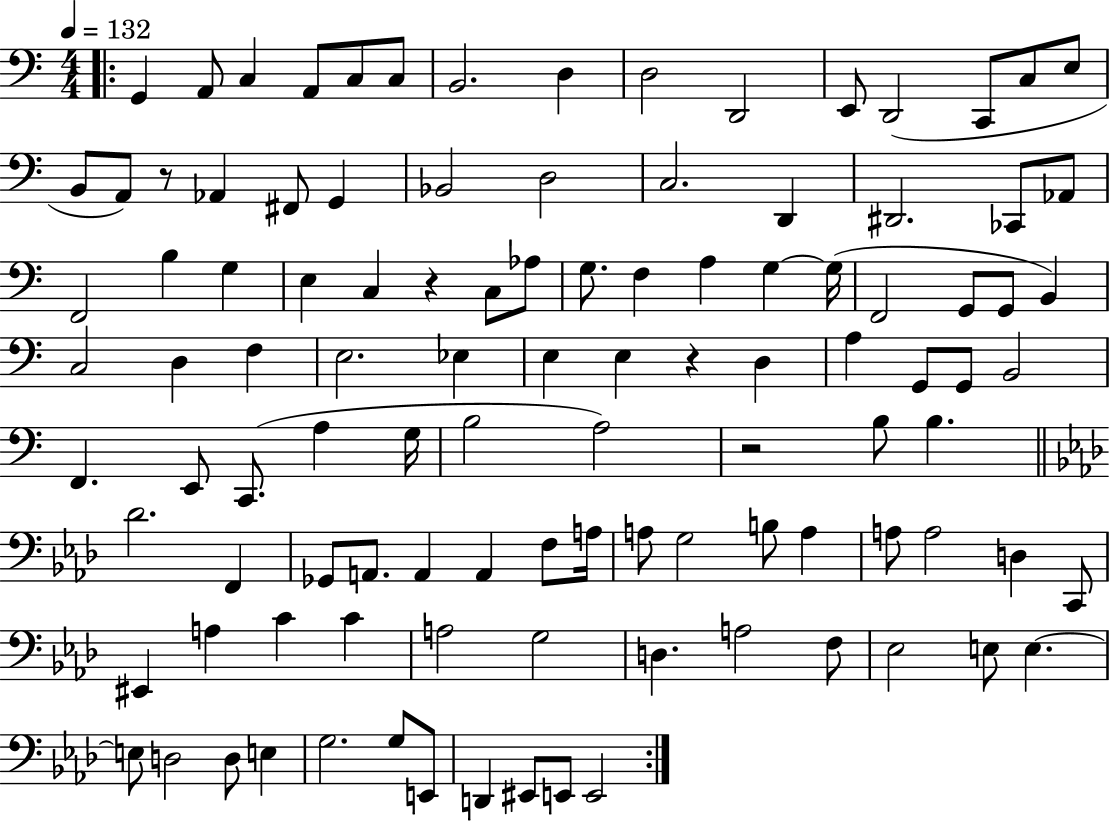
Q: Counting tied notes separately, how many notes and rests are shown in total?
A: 107